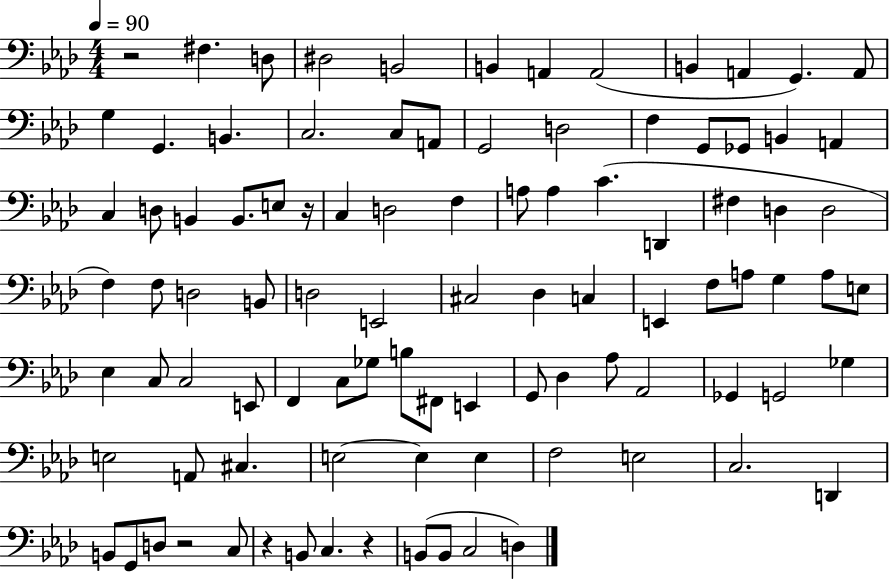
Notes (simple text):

R/h F#3/q. D3/e D#3/h B2/h B2/q A2/q A2/h B2/q A2/q G2/q. A2/e G3/q G2/q. B2/q. C3/h. C3/e A2/e G2/h D3/h F3/q G2/e Gb2/e B2/q A2/q C3/q D3/e B2/q B2/e. E3/e R/s C3/q D3/h F3/q A3/e A3/q C4/q. D2/q F#3/q D3/q D3/h F3/q F3/e D3/h B2/e D3/h E2/h C#3/h Db3/q C3/q E2/q F3/e A3/e G3/q A3/e E3/e Eb3/q C3/e C3/h E2/e F2/q C3/e Gb3/e B3/e F#2/e E2/q G2/e Db3/q Ab3/e Ab2/h Gb2/q G2/h Gb3/q E3/h A2/e C#3/q. E3/h E3/q E3/q F3/h E3/h C3/h. D2/q B2/e G2/e D3/e R/h C3/e R/q B2/e C3/q. R/q B2/e B2/e C3/h D3/q